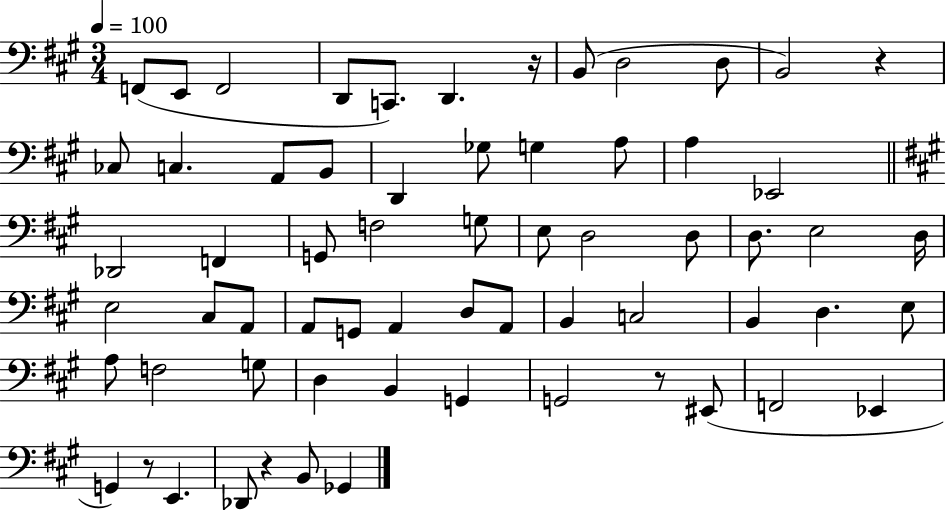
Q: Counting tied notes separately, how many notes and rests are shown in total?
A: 64